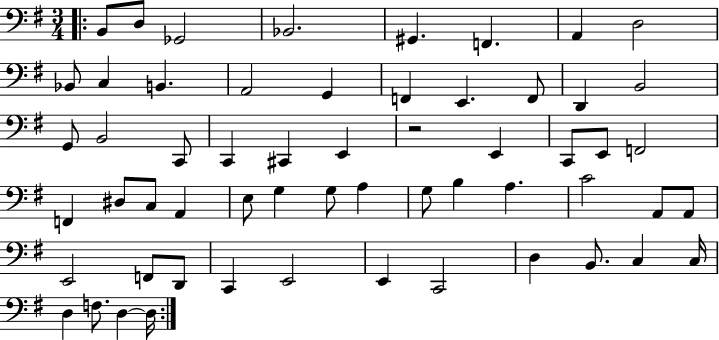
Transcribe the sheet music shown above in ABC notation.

X:1
T:
M:3/4
L:1/8
K:G clef=bass
|: B,, D, _G,,4 | _B,,6 | ^G,,3 =F,,3 | A,,2 D,4 |
_B,, C,2 =B,,3 | A,,4 G,,2 | =F,,2 E,,3 =F,, | D,,2 B,,4 |
G,, B,,4 C,, | C,,2 ^C,,2 E,,2 | z4 E,,2 | C,, E,, =F,,4 |
=F,,2 ^D, C, A,,2 | E, G,2 G, A,2 | G, B,2 A,3 | C4 A,, A,, |
E,,4 =F,, D,, | C,,2 E,,4 | E,,2 C,,4 | D,2 B,,3/2 C,2 C,/2 |
D,2 =F,3/2 D,2- D,/2 :|